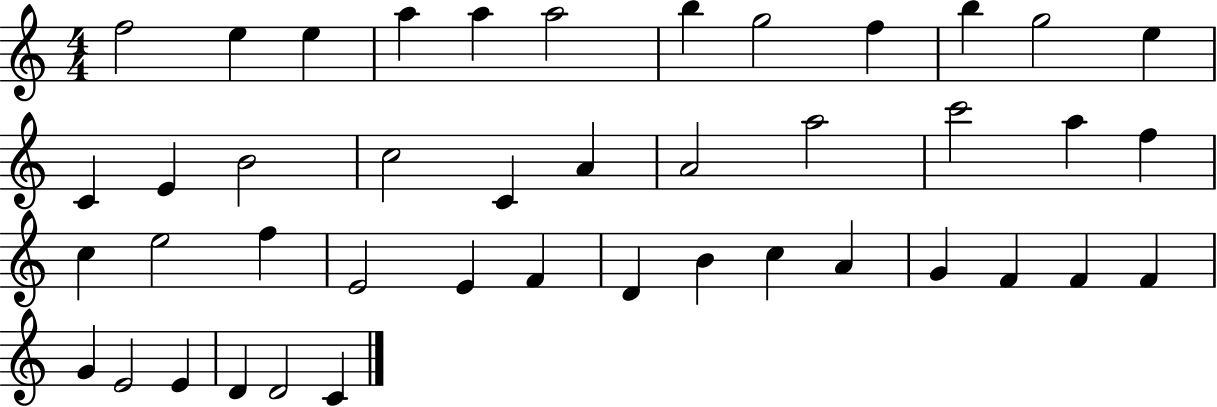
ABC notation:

X:1
T:
M:4/4
L:1/8
K:C
f4 e2 e2 | a2 a2 a4 | b2 g4 f2 | b2 g4 e2 |
C2 E2 B4 | c4 C2 A2 | A4 a4 | c'4 a2 f2 |
c2 e4 f2 | E4 E2 F2 | D2 B2 c2 A2 | G2 F2 F2 F2 |
G2 E4 E2 | D2 D4 C2 |]